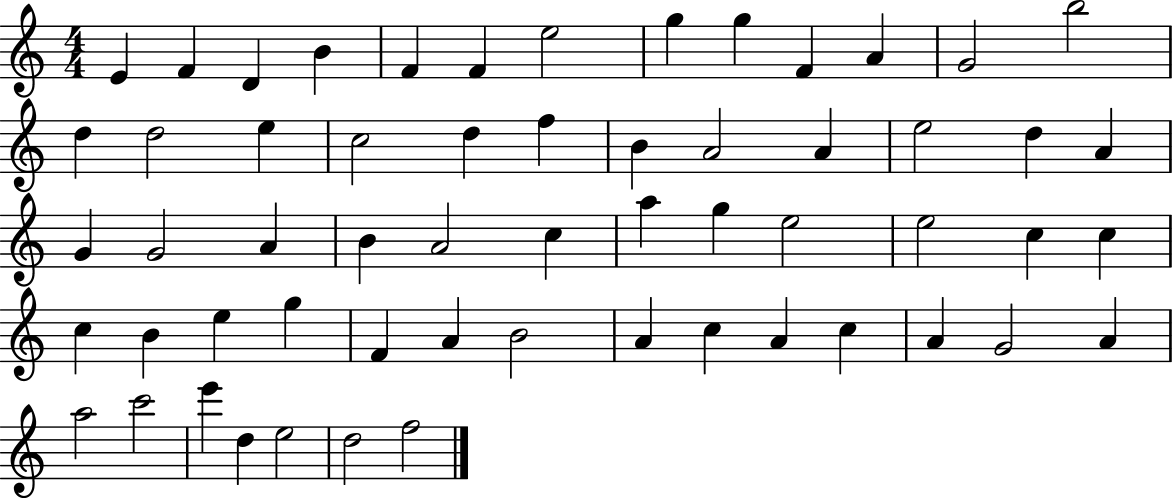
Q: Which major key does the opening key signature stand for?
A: C major